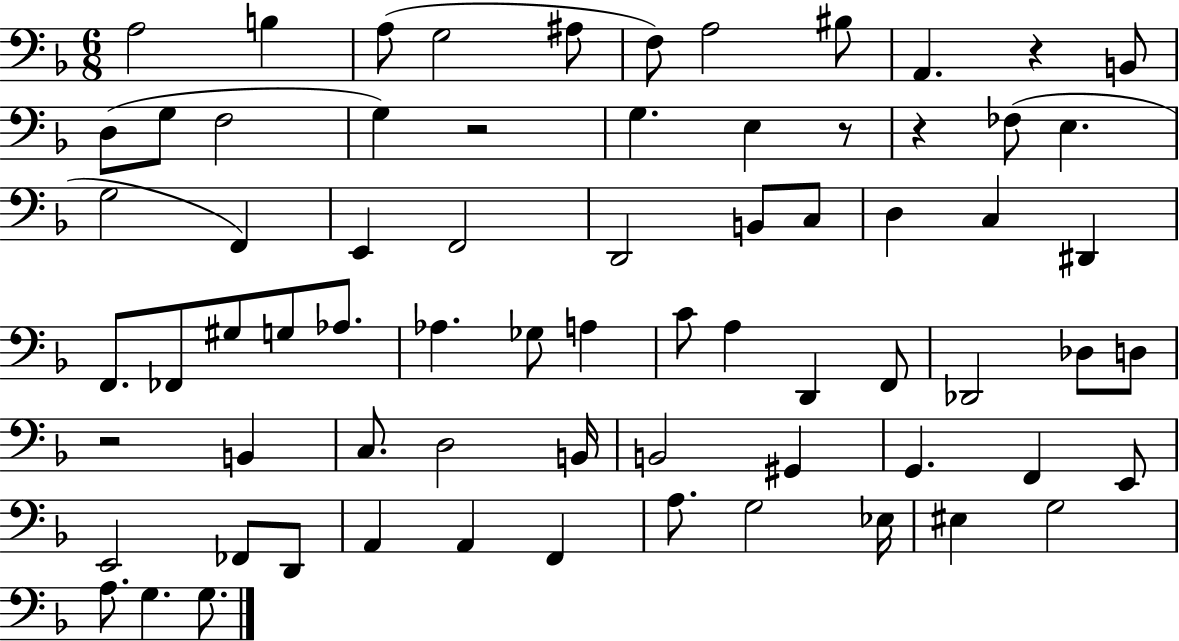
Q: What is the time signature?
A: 6/8